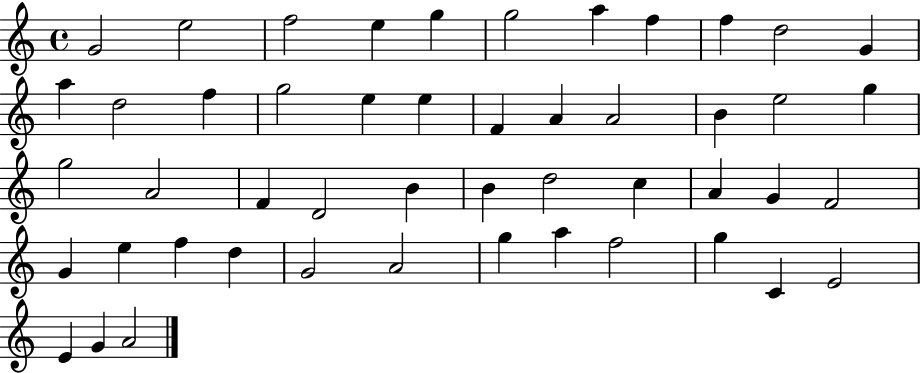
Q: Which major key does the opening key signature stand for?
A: C major